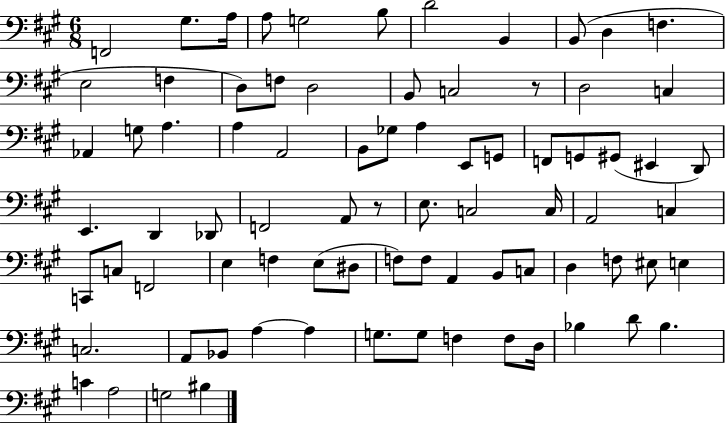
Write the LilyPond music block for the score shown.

{
  \clef bass
  \numericTimeSignature
  \time 6/8
  \key a \major
  f,2 gis8. a16 | a8 g2 b8 | d'2 b,4 | b,8( d4 f4. | \break e2 f4 | d8) f8 d2 | b,8 c2 r8 | d2 c4 | \break aes,4 g8 a4. | a4 a,2 | b,8 ges8 a4 e,8 g,8 | f,8 g,8 gis,8( eis,4 d,8) | \break e,4. d,4 des,8 | f,2 a,8 r8 | e8. c2 c16 | a,2 c4 | \break c,8 c8 f,2 | e4 f4 e8( dis8 | f8) f8 a,4 b,8 c8 | d4 f8 eis8 e4 | \break c2. | a,8 bes,8 a4~ a4 | g8. g8 f4 f8 d16 | bes4 d'8 bes4. | \break c'4 a2 | g2 bis4 | \bar "|."
}